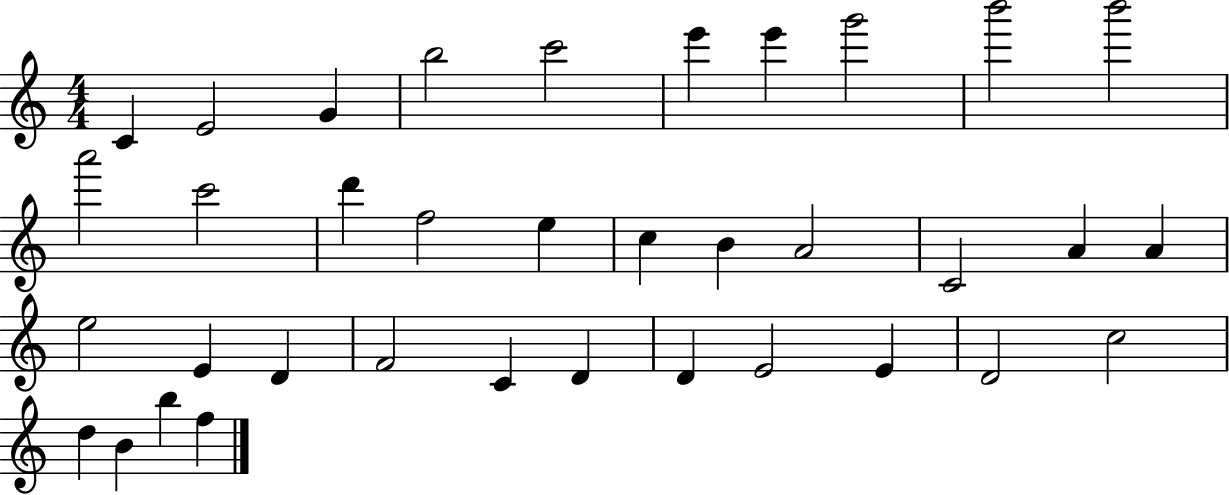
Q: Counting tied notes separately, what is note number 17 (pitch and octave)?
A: B4